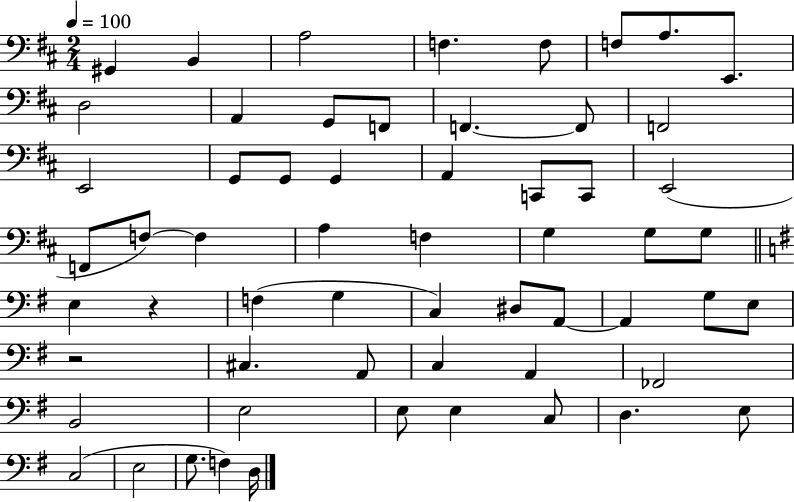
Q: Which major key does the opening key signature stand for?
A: D major